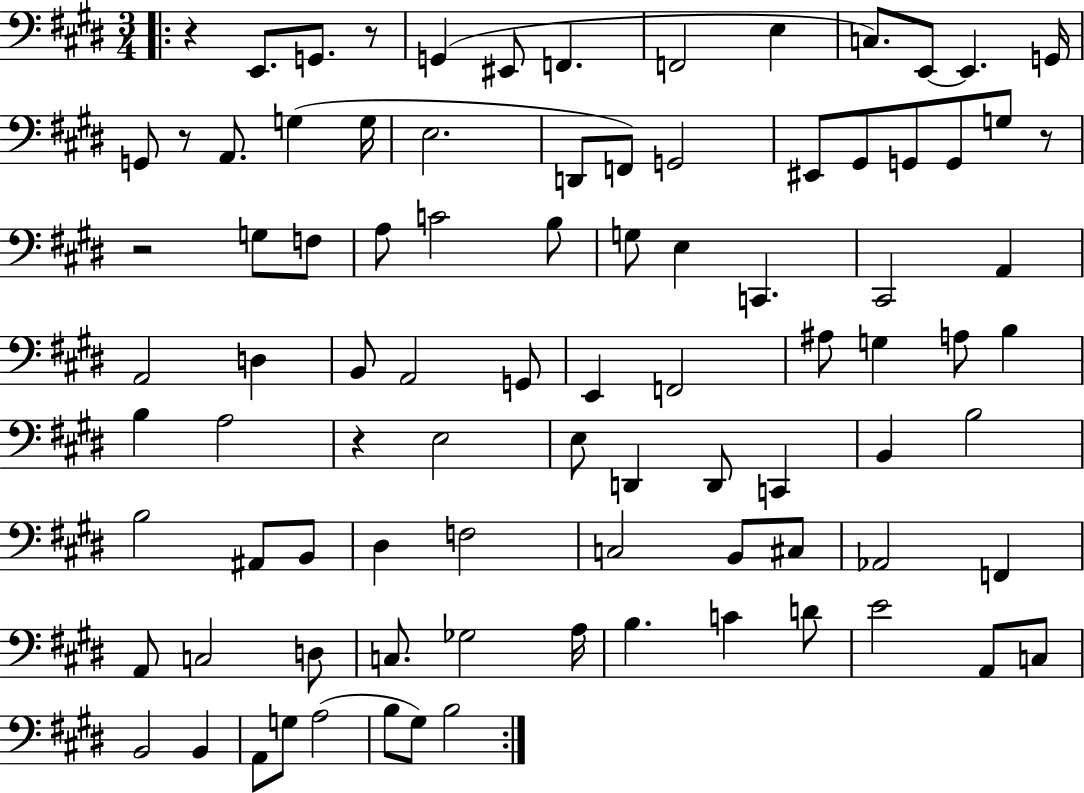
{
  \clef bass
  \numericTimeSignature
  \time 3/4
  \key e \major
  \repeat volta 2 { \bar ".|:" r4 e,8. g,8. r8 | g,4( eis,8 f,4. | f,2 e4 | c8.) e,8~ e,4. g,16 | \break g,8 r8 a,8. g4( g16 | e2. | d,8 f,8) g,2 | eis,8 gis,8 g,8 g,8 g8 r8 | \break r2 g8 f8 | a8 c'2 b8 | g8 e4 c,4. | cis,2 a,4 | \break a,2 d4 | b,8 a,2 g,8 | e,4 f,2 | ais8 g4 a8 b4 | \break b4 a2 | r4 e2 | e8 d,4 d,8 c,4 | b,4 b2 | \break b2 ais,8 b,8 | dis4 f2 | c2 b,8 cis8 | aes,2 f,4 | \break a,8 c2 d8 | c8. ges2 a16 | b4. c'4 d'8 | e'2 a,8 c8 | \break b,2 b,4 | a,8 g8 a2( | b8 gis8) b2 | }
}